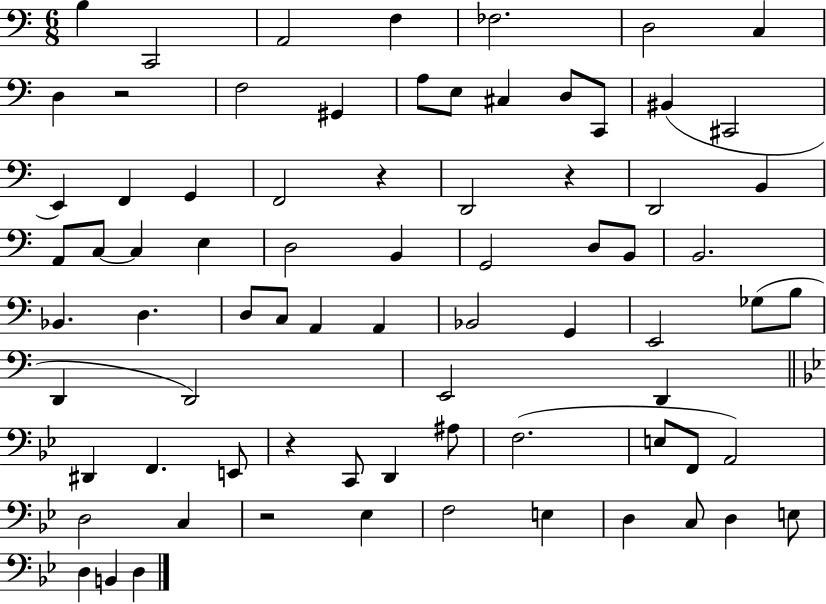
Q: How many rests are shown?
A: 5